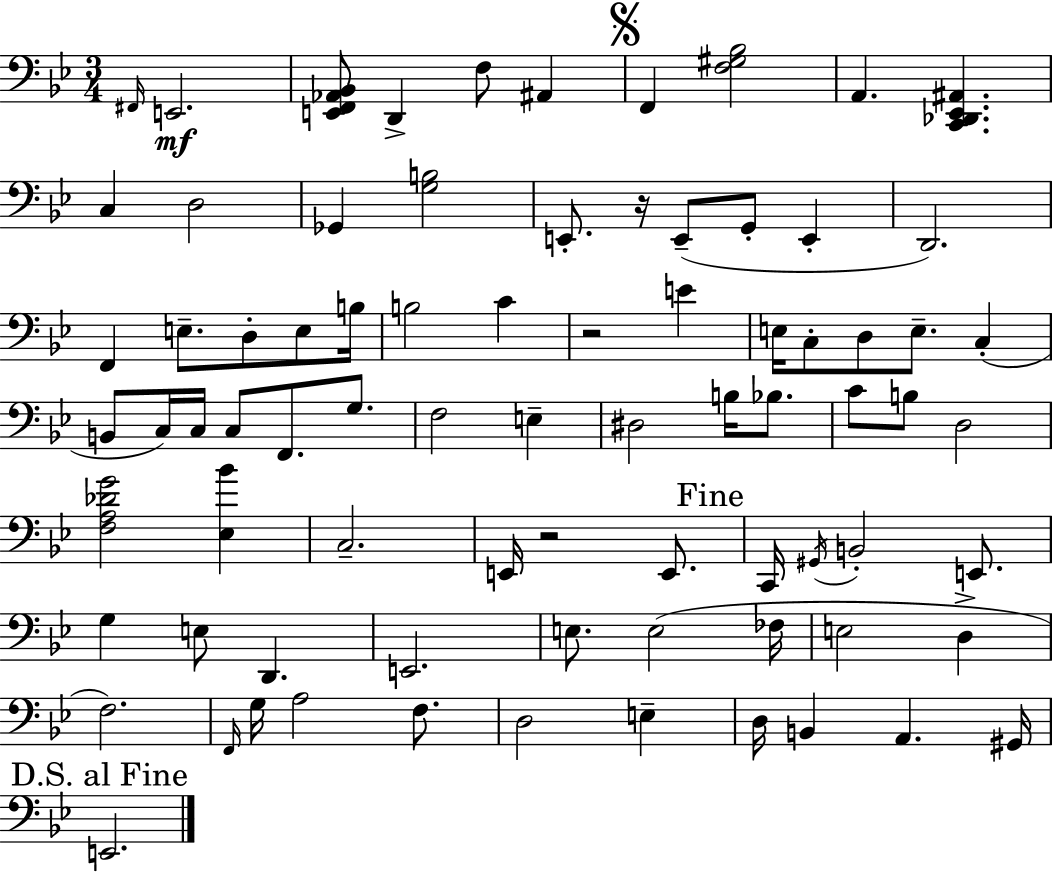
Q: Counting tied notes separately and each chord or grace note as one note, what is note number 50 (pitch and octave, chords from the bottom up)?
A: E2